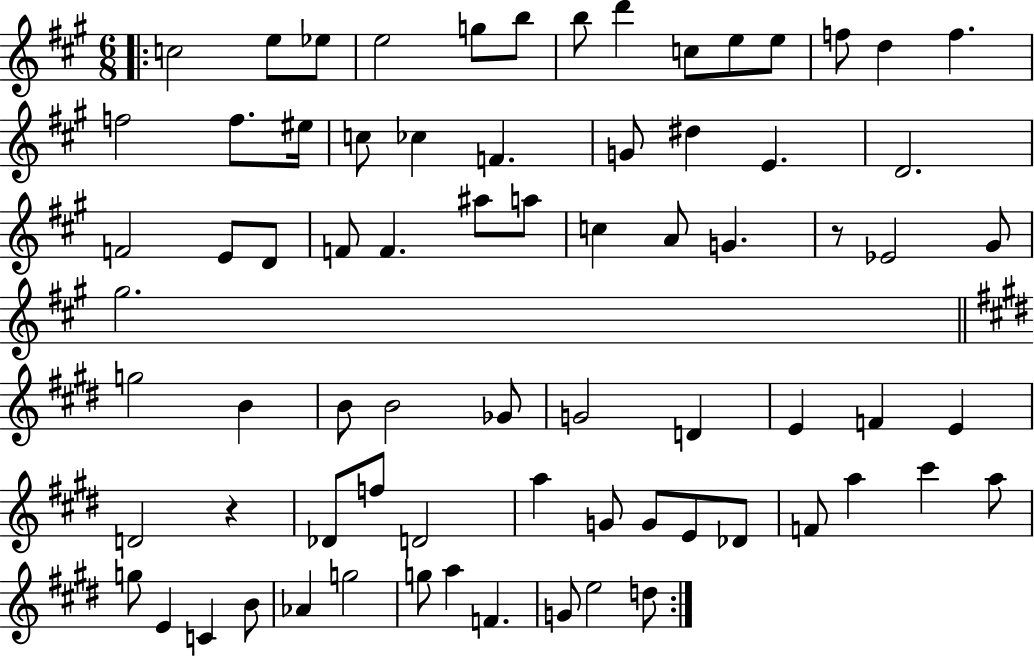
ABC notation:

X:1
T:
M:6/8
L:1/8
K:A
|: =c4 e _e | e4 =g b | b d'2 =c e e | =f d2 =f3 |
=f4 =f3/2 ^e/2 | =c _c2 =F3 | =G ^d2 E3 | D6 |
=F4 E D | =F =F3 ^a =a | =c2 A =G3 | z _E4 G |
g6 ||
K:E
=g4 B2 | B B4 _G | =G4 =D2 | E2 =F2 E2 |
=D4 z2 | _D =f =D4 | a2 =G =G E _D | =F a2 c'2 a |
=g E2 =C2 B | _A2 =g4 | =g a2 =F3 | =G e4 =d :|